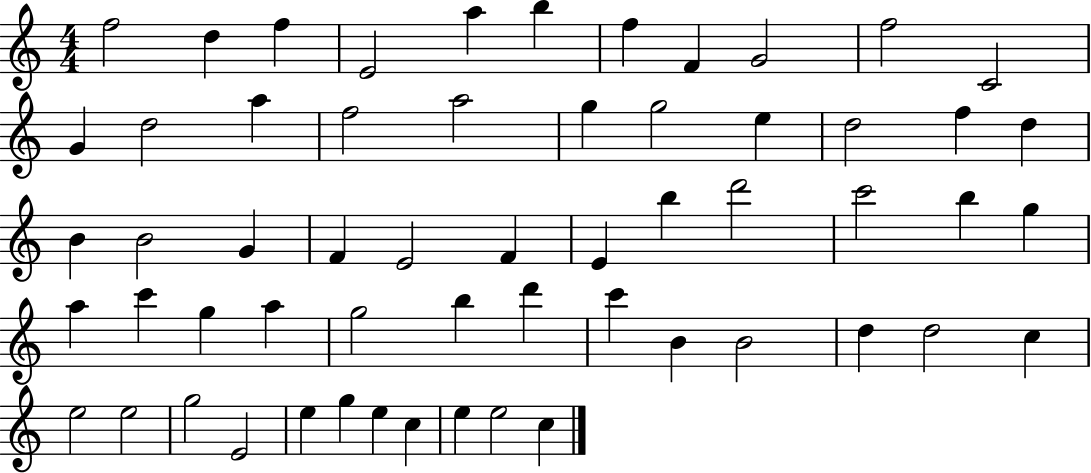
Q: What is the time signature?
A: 4/4